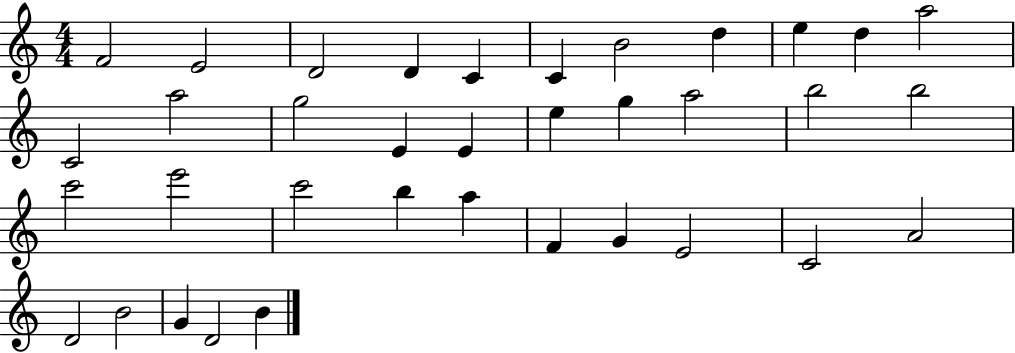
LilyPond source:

{
  \clef treble
  \numericTimeSignature
  \time 4/4
  \key c \major
  f'2 e'2 | d'2 d'4 c'4 | c'4 b'2 d''4 | e''4 d''4 a''2 | \break c'2 a''2 | g''2 e'4 e'4 | e''4 g''4 a''2 | b''2 b''2 | \break c'''2 e'''2 | c'''2 b''4 a''4 | f'4 g'4 e'2 | c'2 a'2 | \break d'2 b'2 | g'4 d'2 b'4 | \bar "|."
}